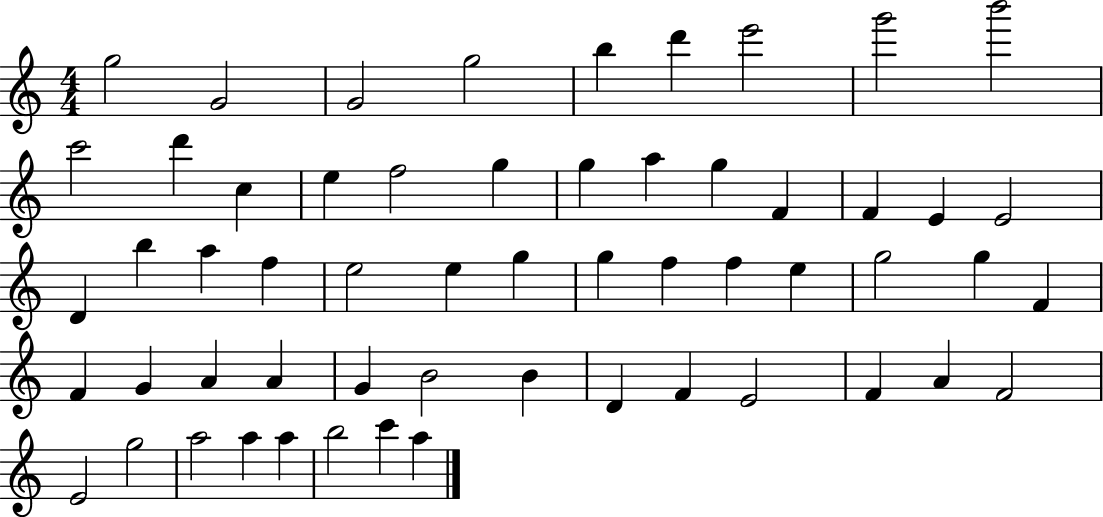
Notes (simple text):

G5/h G4/h G4/h G5/h B5/q D6/q E6/h G6/h B6/h C6/h D6/q C5/q E5/q F5/h G5/q G5/q A5/q G5/q F4/q F4/q E4/q E4/h D4/q B5/q A5/q F5/q E5/h E5/q G5/q G5/q F5/q F5/q E5/q G5/h G5/q F4/q F4/q G4/q A4/q A4/q G4/q B4/h B4/q D4/q F4/q E4/h F4/q A4/q F4/h E4/h G5/h A5/h A5/q A5/q B5/h C6/q A5/q